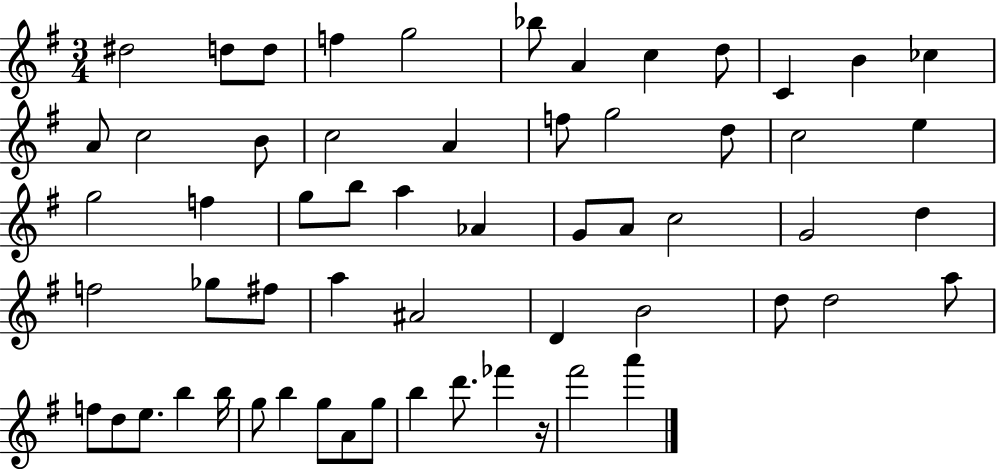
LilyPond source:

{
  \clef treble
  \numericTimeSignature
  \time 3/4
  \key g \major
  dis''2 d''8 d''8 | f''4 g''2 | bes''8 a'4 c''4 d''8 | c'4 b'4 ces''4 | \break a'8 c''2 b'8 | c''2 a'4 | f''8 g''2 d''8 | c''2 e''4 | \break g''2 f''4 | g''8 b''8 a''4 aes'4 | g'8 a'8 c''2 | g'2 d''4 | \break f''2 ges''8 fis''8 | a''4 ais'2 | d'4 b'2 | d''8 d''2 a''8 | \break f''8 d''8 e''8. b''4 b''16 | g''8 b''4 g''8 a'8 g''8 | b''4 d'''8. fes'''4 r16 | fis'''2 a'''4 | \break \bar "|."
}